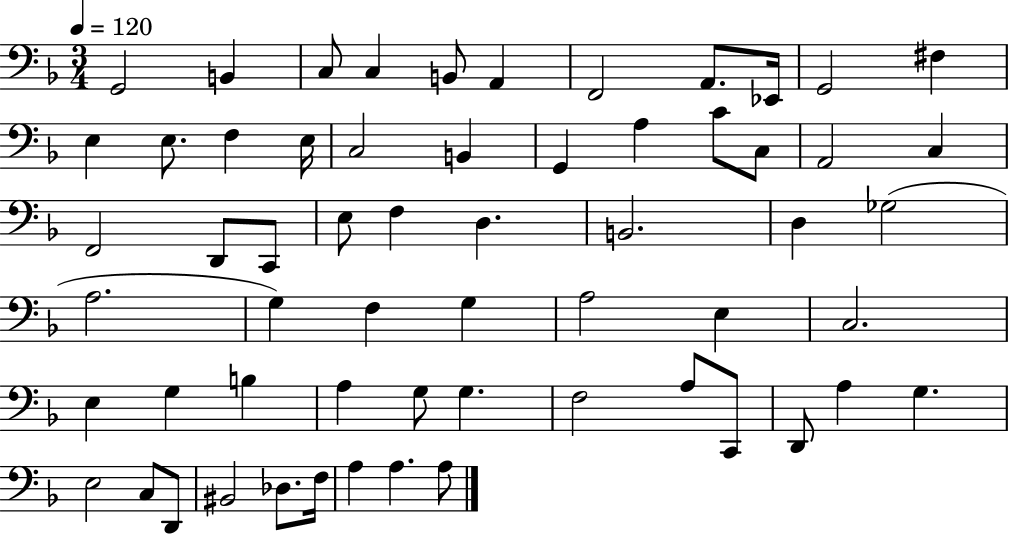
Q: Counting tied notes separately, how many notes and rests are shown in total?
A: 60